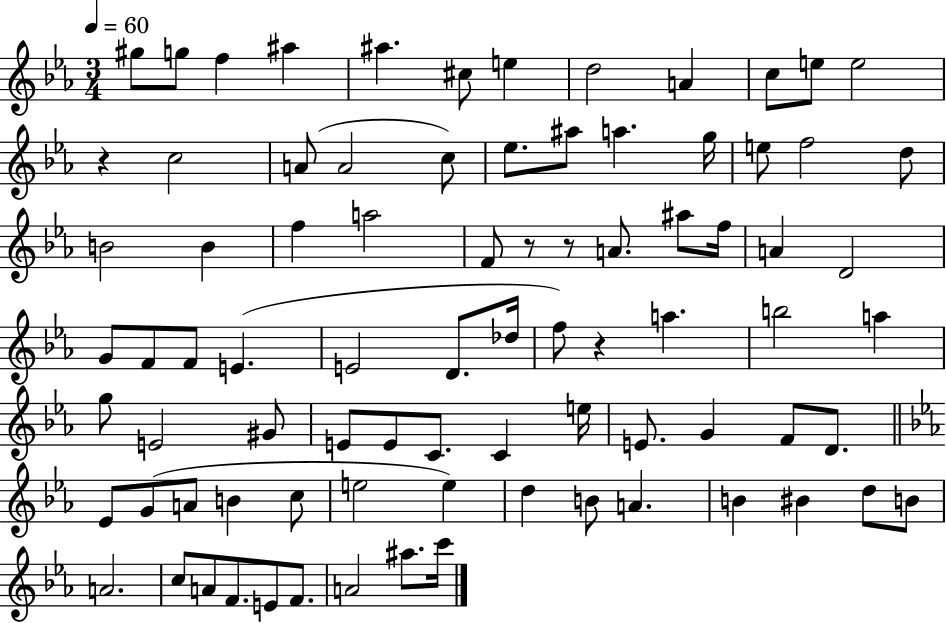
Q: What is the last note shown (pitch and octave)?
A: C6